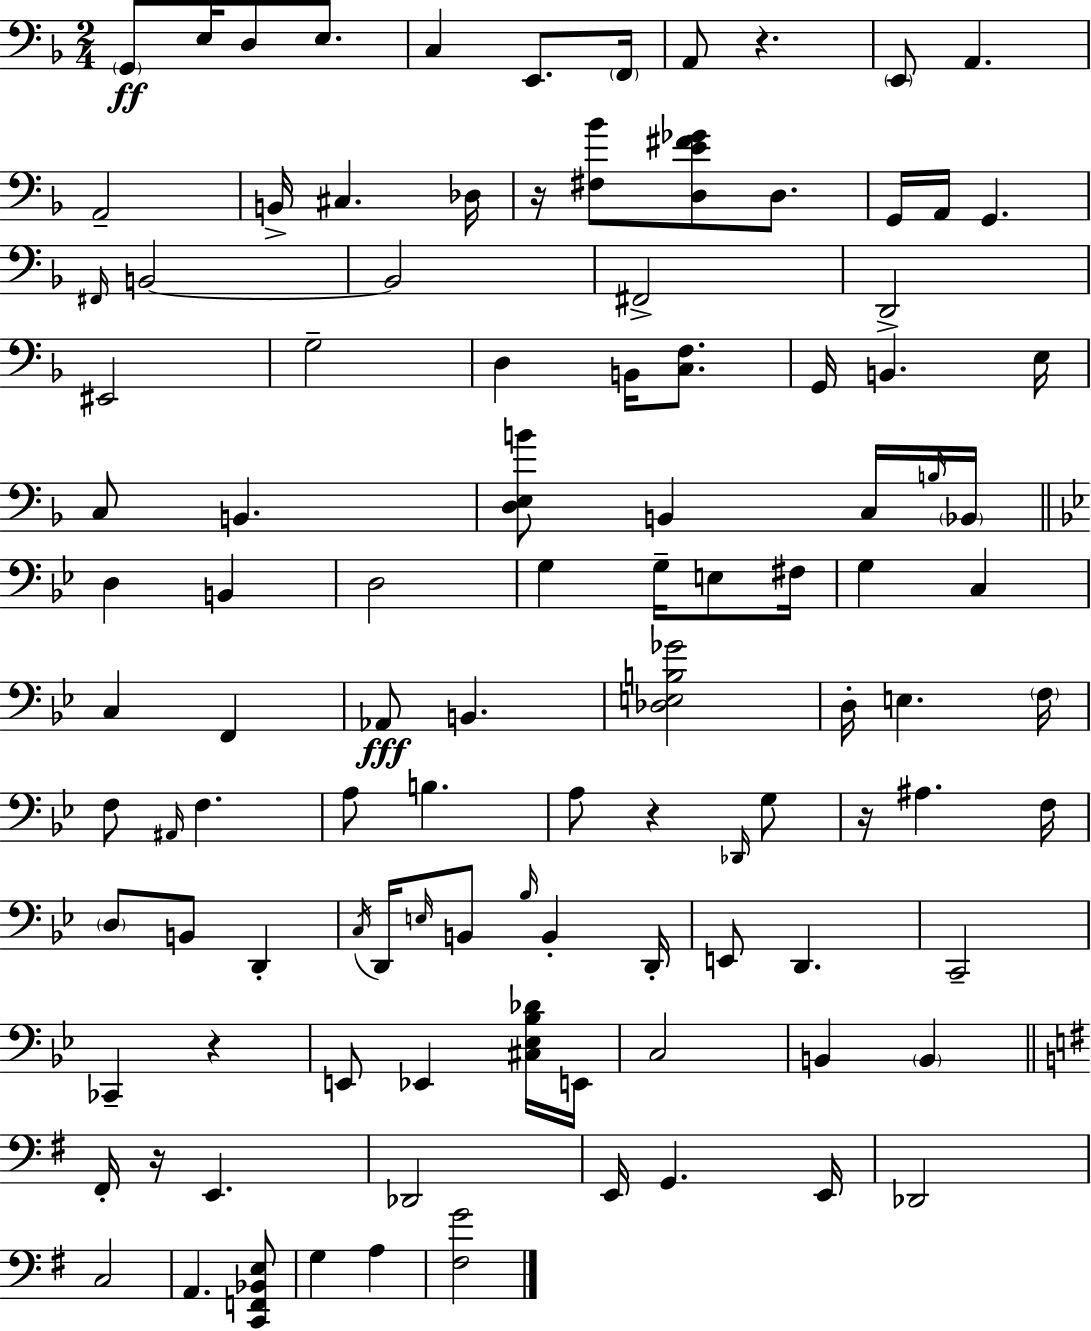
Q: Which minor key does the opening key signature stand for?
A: D minor